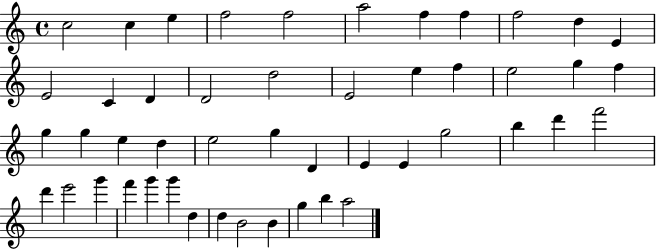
{
  \clef treble
  \time 4/4
  \defaultTimeSignature
  \key c \major
  c''2 c''4 e''4 | f''2 f''2 | a''2 f''4 f''4 | f''2 d''4 e'4 | \break e'2 c'4 d'4 | d'2 d''2 | e'2 e''4 f''4 | e''2 g''4 f''4 | \break g''4 g''4 e''4 d''4 | e''2 g''4 d'4 | e'4 e'4 g''2 | b''4 d'''4 f'''2 | \break d'''4 e'''2 g'''4 | f'''4 g'''4 g'''4 d''4 | d''4 b'2 b'4 | g''4 b''4 a''2 | \break \bar "|."
}